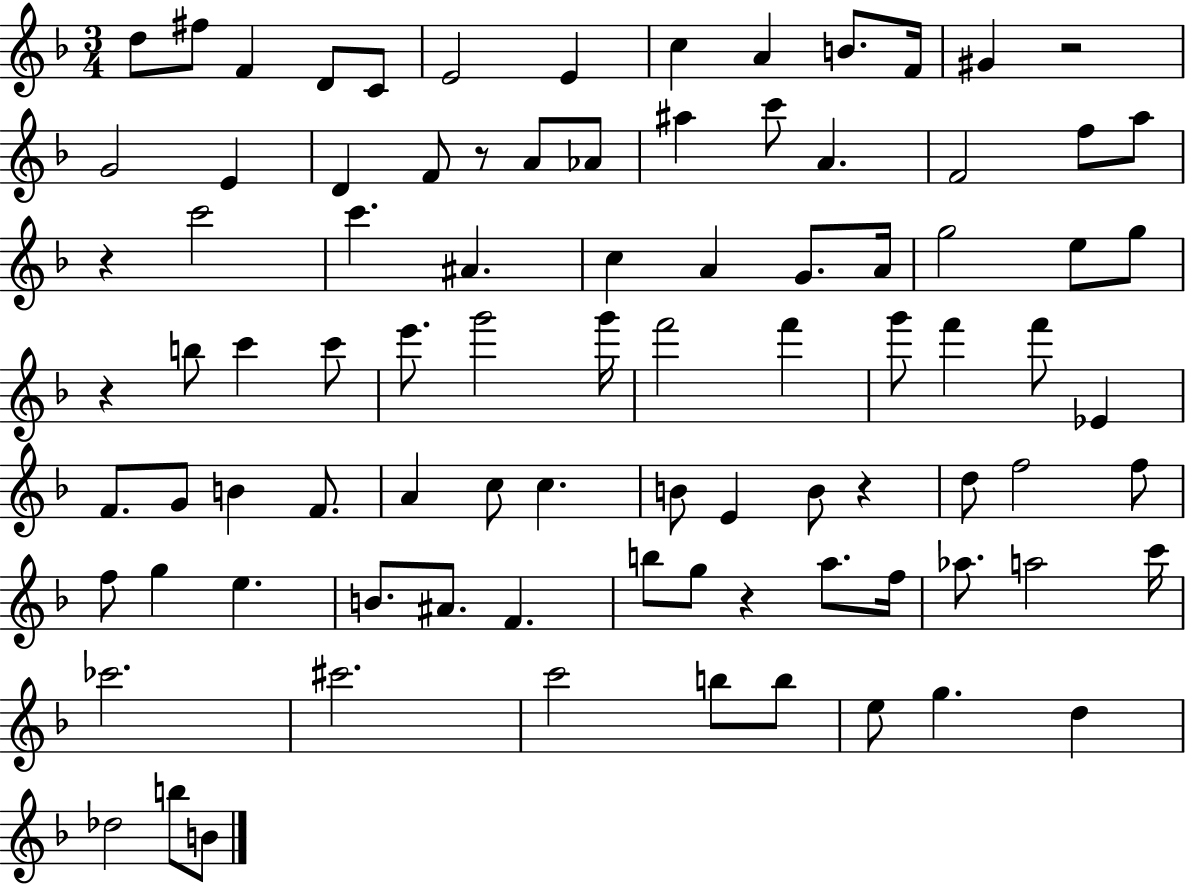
{
  \clef treble
  \numericTimeSignature
  \time 3/4
  \key f \major
  d''8 fis''8 f'4 d'8 c'8 | e'2 e'4 | c''4 a'4 b'8. f'16 | gis'4 r2 | \break g'2 e'4 | d'4 f'8 r8 a'8 aes'8 | ais''4 c'''8 a'4. | f'2 f''8 a''8 | \break r4 c'''2 | c'''4. ais'4. | c''4 a'4 g'8. a'16 | g''2 e''8 g''8 | \break r4 b''8 c'''4 c'''8 | e'''8. g'''2 g'''16 | f'''2 f'''4 | g'''8 f'''4 f'''8 ees'4 | \break f'8. g'8 b'4 f'8. | a'4 c''8 c''4. | b'8 e'4 b'8 r4 | d''8 f''2 f''8 | \break f''8 g''4 e''4. | b'8. ais'8. f'4. | b''8 g''8 r4 a''8. f''16 | aes''8. a''2 c'''16 | \break ces'''2. | cis'''2. | c'''2 b''8 b''8 | e''8 g''4. d''4 | \break des''2 b''8 b'8 | \bar "|."
}